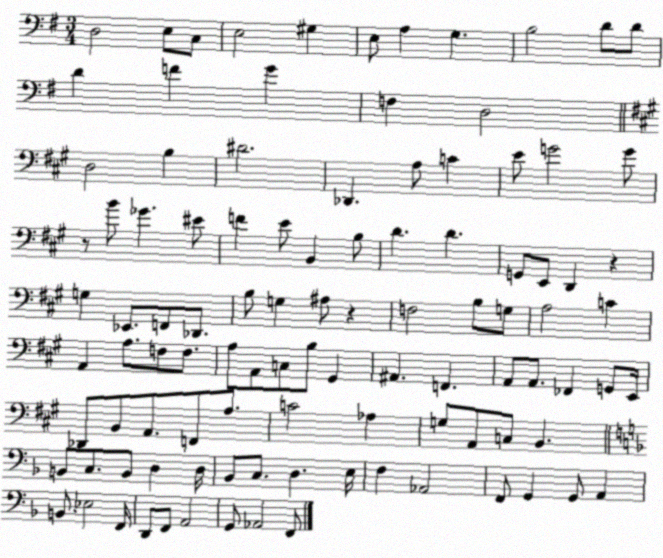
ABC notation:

X:1
T:
M:3/4
L:1/8
K:G clef=bass
D,4 E, C, | E,4 ^G,2 | E, A,2 G,3 | B,4 D D |
D2 =F2 G2 | =F,2 D,4 ||
K:A clef=bass
D,4 B,2 | ^D6 | _D,,3 A, =C2 | E =G4 =G |
z B _G3 ^E | =F2 E B,,2 B, | D3 D3 | =G,, E,, D,,2 z2 |
=G,2 _E,,3/2 =F,, _D,,3/2 | B, =G,2 ^A, z2 | =F,4 B, =G, | A,4 =C2 |
A,,2 A,3/2 =F, =F,3/2 | A, A,, =C, B, G,,2 | ^A,,3 =F,,3 | A,, A,,3/2 _F,,2 =G,, E,,/2 |
_D,, B,, A,,3/2 =F,, A,3/2 | =C4 _A,2 | =G, A,, =C, B,,3 ||
K:Dm clef=bass
=B,, C,3/2 =B,, D,2 D,/2 | B,, C,3/2 D,3 E,/2 | F,2 _A,,4 | F,, G,,2 G,, A,,2 |
=B,,3/2 _E,4 F,,/2 | D,, F,, A,,4 | G,, _A,,4 F,, |]